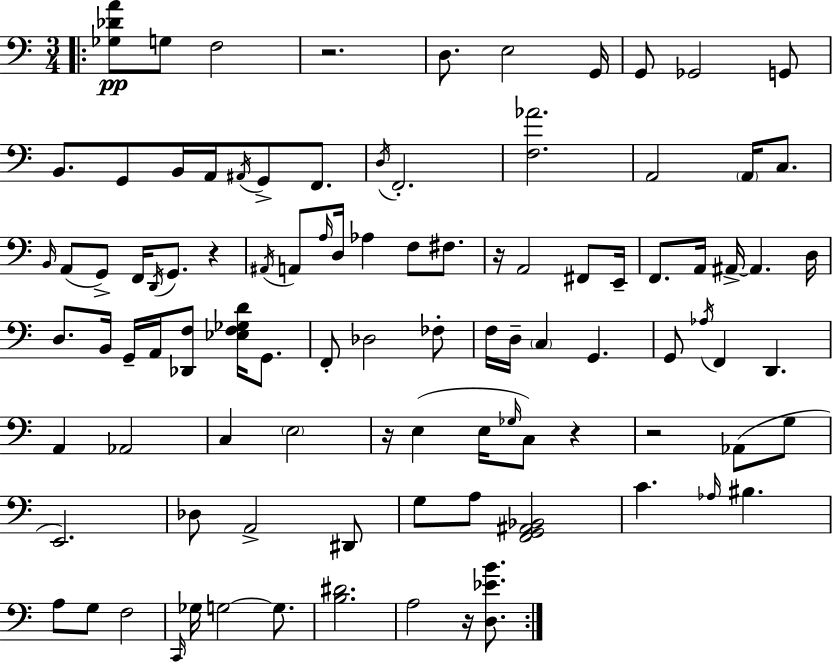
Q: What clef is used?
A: bass